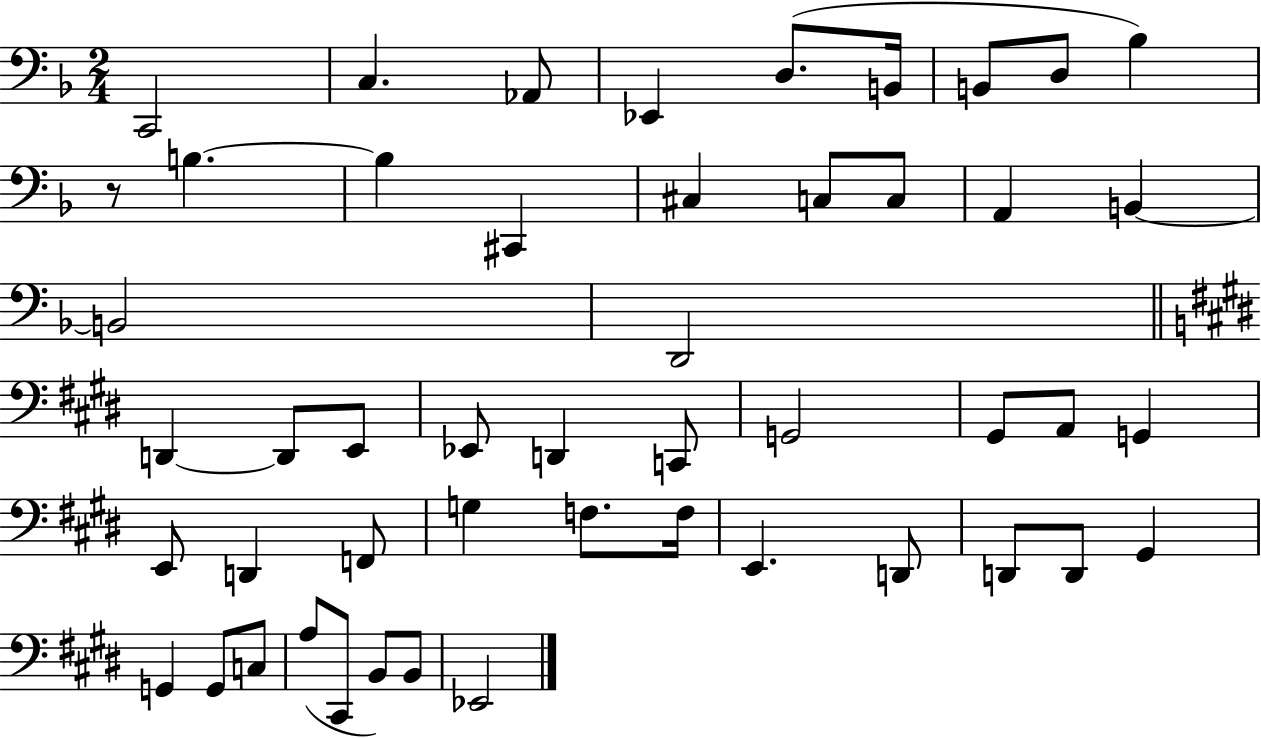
{
  \clef bass
  \numericTimeSignature
  \time 2/4
  \key f \major
  c,2 | c4. aes,8 | ees,4 d8.( b,16 | b,8 d8 bes4) | \break r8 b4.~ | b4 cis,4 | cis4 c8 c8 | a,4 b,4~ | \break b,2 | d,2 | \bar "||" \break \key e \major d,4~ d,8 e,8 | ees,8 d,4 c,8 | g,2 | gis,8 a,8 g,4 | \break e,8 d,4 f,8 | g4 f8. f16 | e,4. d,8 | d,8 d,8 gis,4 | \break g,4 g,8 c8 | a8( cis,8 b,8) b,8 | ees,2 | \bar "|."
}